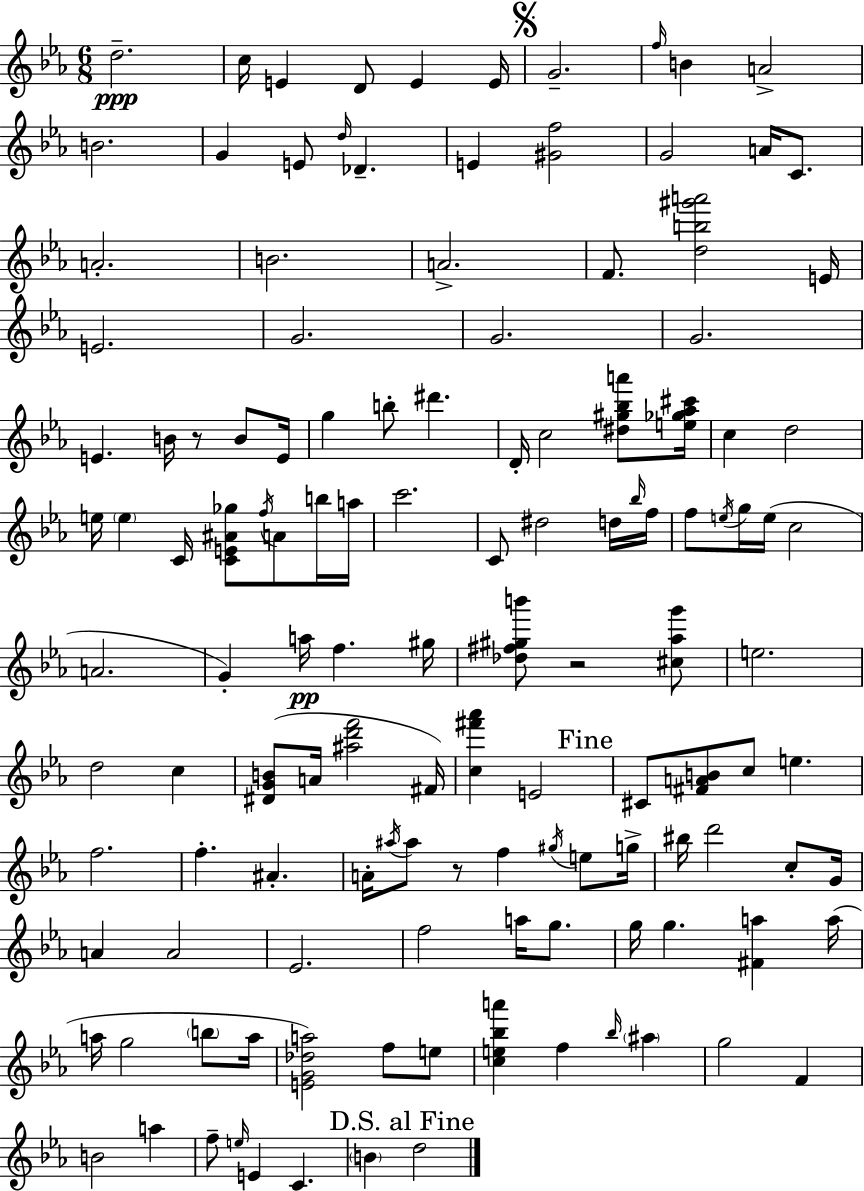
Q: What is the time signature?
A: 6/8